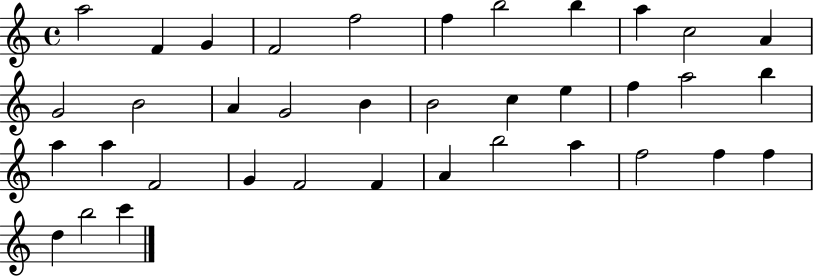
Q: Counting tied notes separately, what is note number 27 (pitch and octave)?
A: F4